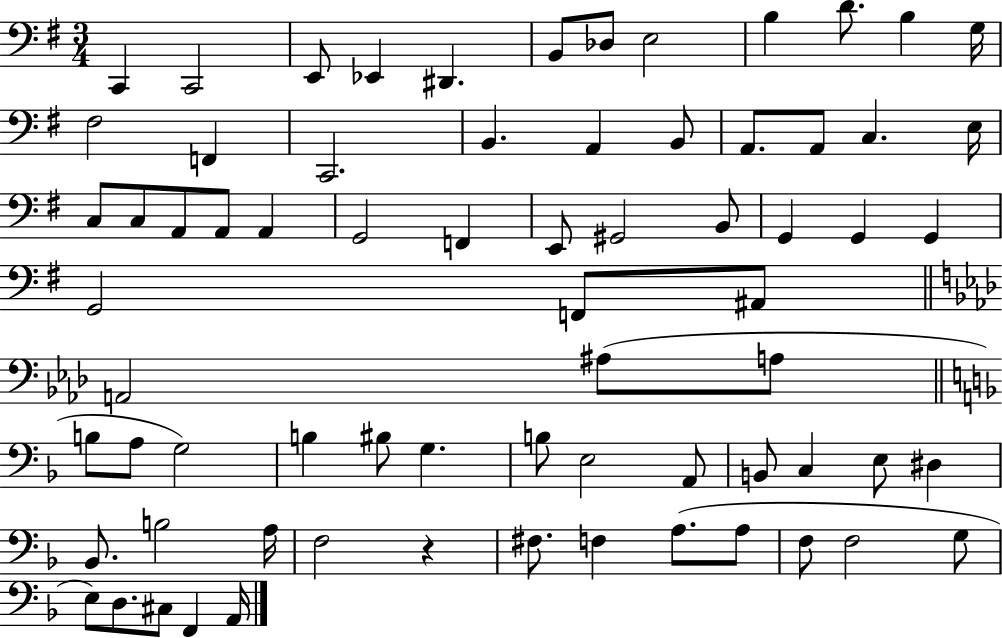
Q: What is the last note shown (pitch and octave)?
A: A2